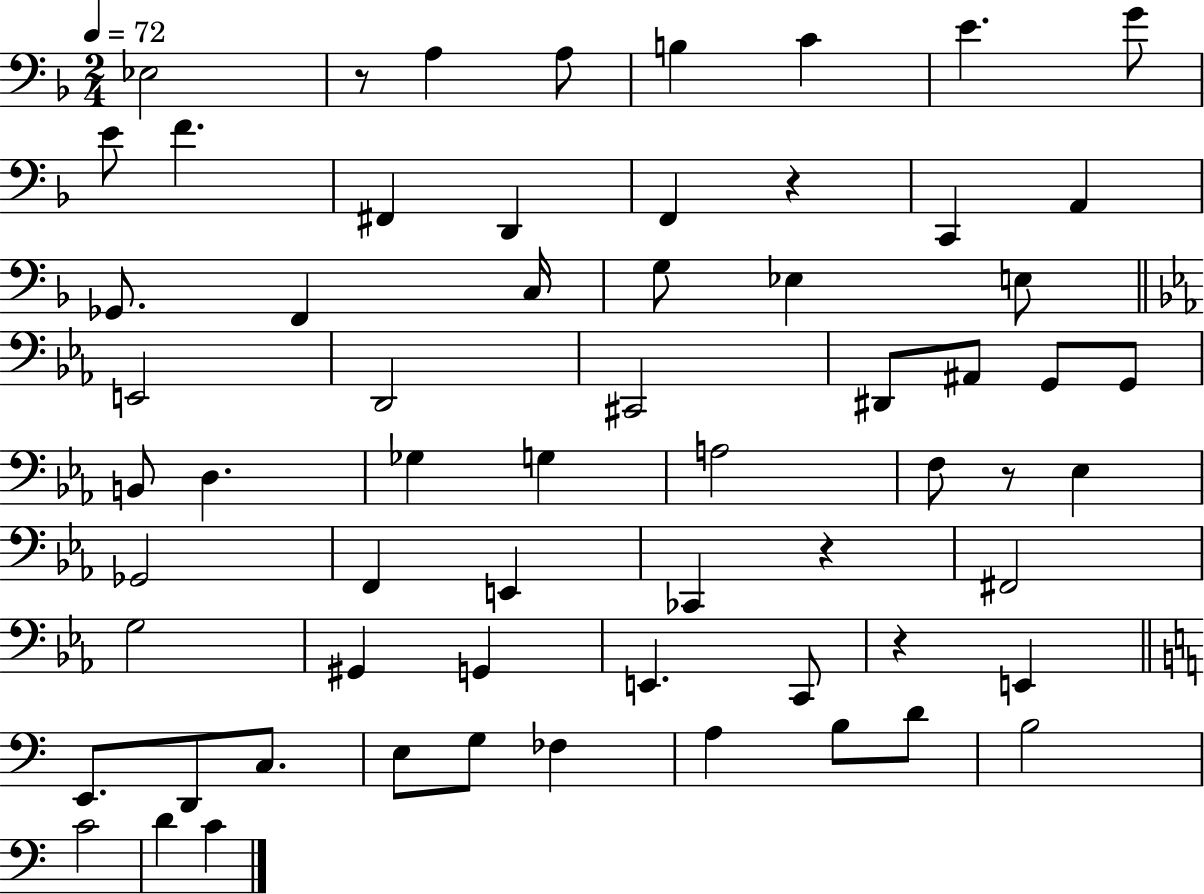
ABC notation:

X:1
T:
M:2/4
L:1/8
Q:1/4=72
K:F clef=bass
_E,4 | z A,2 A, | =B,2 C2 | E3 G |
E F3 | ^F,,2 D,,2 | F,,2 z2 | C,,2 A,,2 |
_G,,3/2 F,,2 C,/2 | G, _E,2 =E, ||
K:Cm clef=bass
=E,,4 | D,,4 | ^C,,4 | ^D,, ^A,, G,, G,, |
=B,, D,3 | _G,2 =G,2 | =A,4 | F, z E,2 |
_G,,4 | F,,2 =E,,2 | _C,,2 z2 | ^F,,4 |
G,4 | ^G,,2 =G,,2 | =E,,3 C,, | z2 =E,,2 ||
K:Am clef=bass
E,,3/2 D,, C,3/2 | E, G, _F,2 | A,2 B, D | B,4 |
C4 | D2 C2 |]